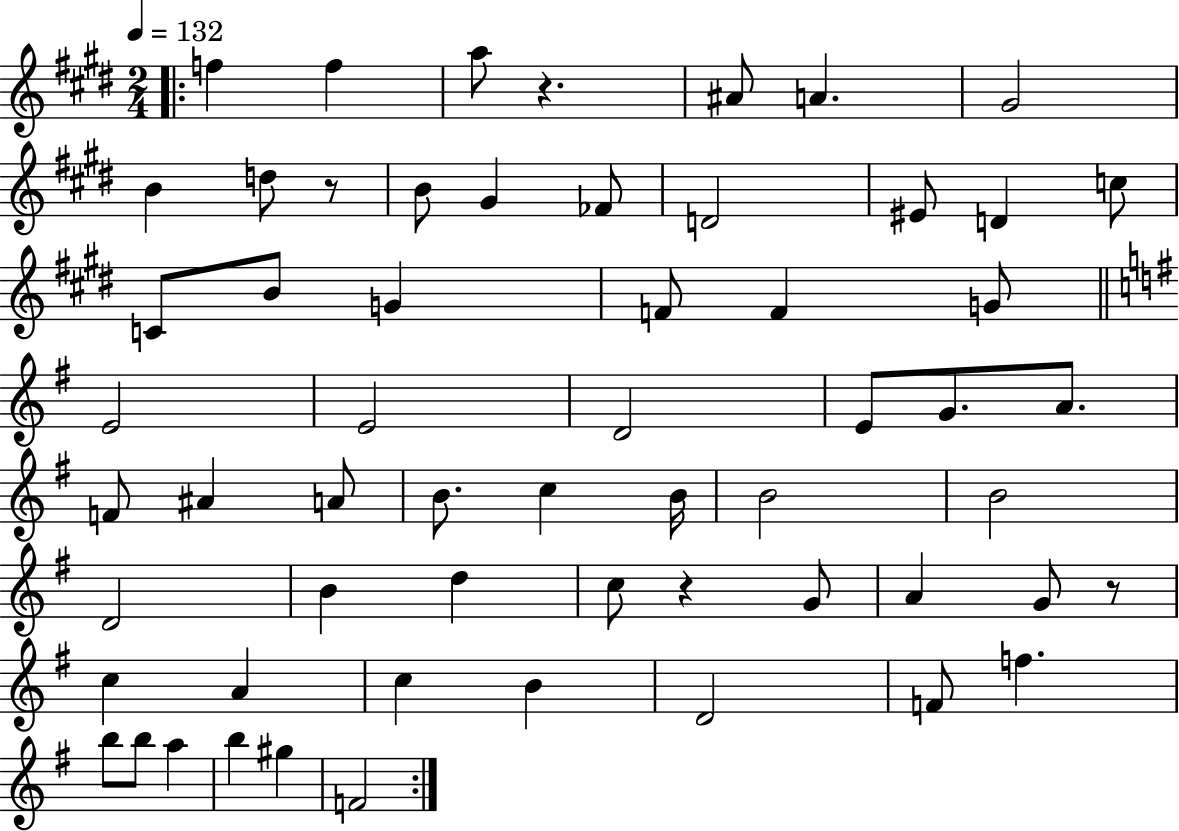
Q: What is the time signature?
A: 2/4